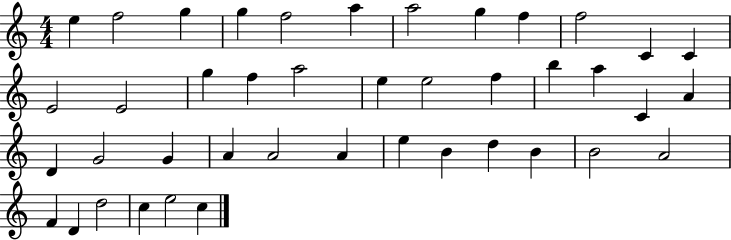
{
  \clef treble
  \numericTimeSignature
  \time 4/4
  \key c \major
  e''4 f''2 g''4 | g''4 f''2 a''4 | a''2 g''4 f''4 | f''2 c'4 c'4 | \break e'2 e'2 | g''4 f''4 a''2 | e''4 e''2 f''4 | b''4 a''4 c'4 a'4 | \break d'4 g'2 g'4 | a'4 a'2 a'4 | e''4 b'4 d''4 b'4 | b'2 a'2 | \break f'4 d'4 d''2 | c''4 e''2 c''4 | \bar "|."
}